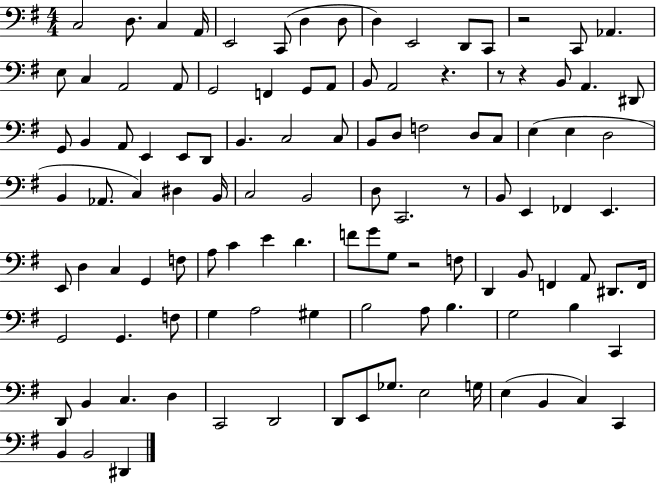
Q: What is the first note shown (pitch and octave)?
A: C3